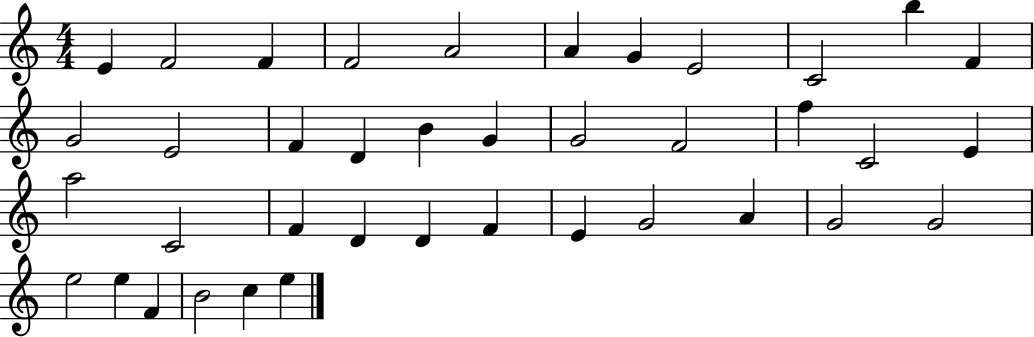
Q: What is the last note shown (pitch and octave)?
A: E5